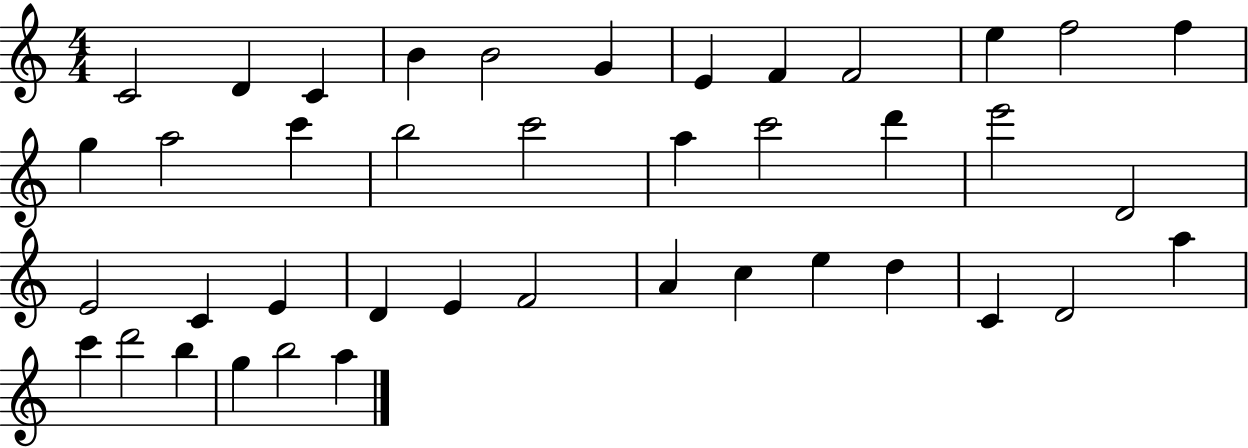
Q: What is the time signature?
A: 4/4